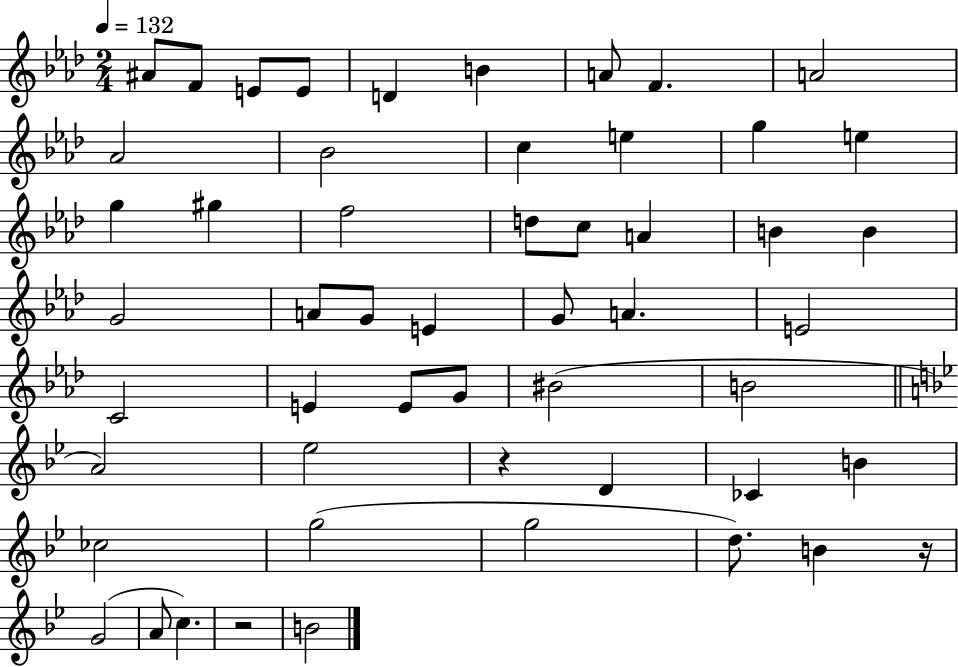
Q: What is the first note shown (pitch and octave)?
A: A#4